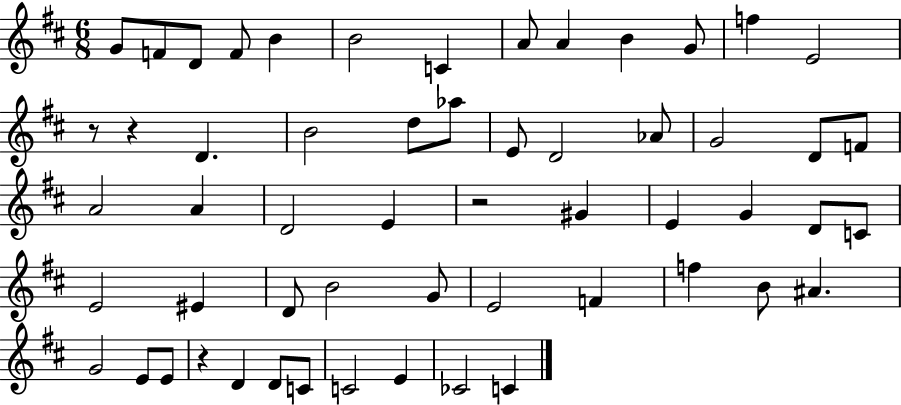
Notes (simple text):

G4/e F4/e D4/e F4/e B4/q B4/h C4/q A4/e A4/q B4/q G4/e F5/q E4/h R/e R/q D4/q. B4/h D5/e Ab5/e E4/e D4/h Ab4/e G4/h D4/e F4/e A4/h A4/q D4/h E4/q R/h G#4/q E4/q G4/q D4/e C4/e E4/h E#4/q D4/e B4/h G4/e E4/h F4/q F5/q B4/e A#4/q. G4/h E4/e E4/e R/q D4/q D4/e C4/e C4/h E4/q Cb4/h C4/q